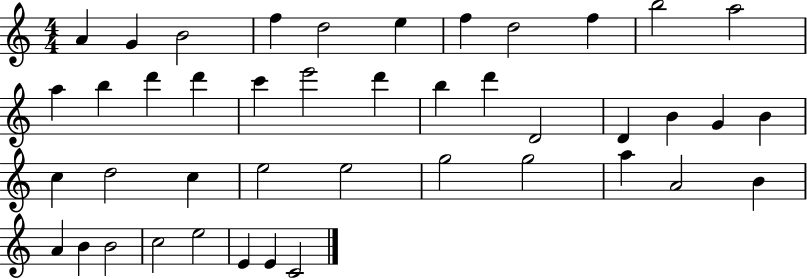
A4/q G4/q B4/h F5/q D5/h E5/q F5/q D5/h F5/q B5/h A5/h A5/q B5/q D6/q D6/q C6/q E6/h D6/q B5/q D6/q D4/h D4/q B4/q G4/q B4/q C5/q D5/h C5/q E5/h E5/h G5/h G5/h A5/q A4/h B4/q A4/q B4/q B4/h C5/h E5/h E4/q E4/q C4/h